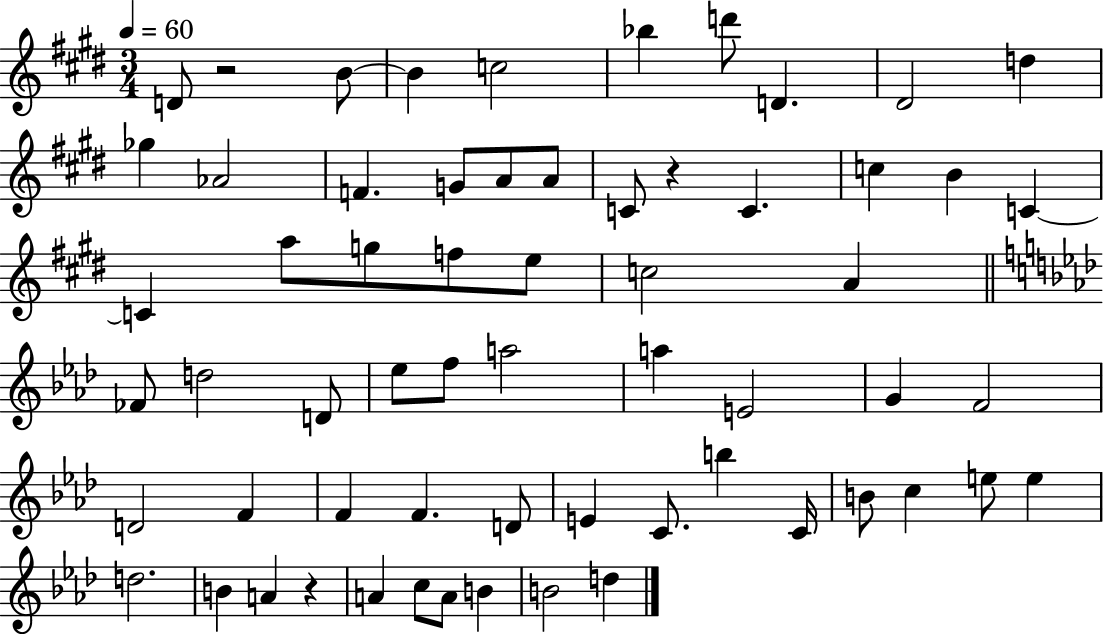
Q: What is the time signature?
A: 3/4